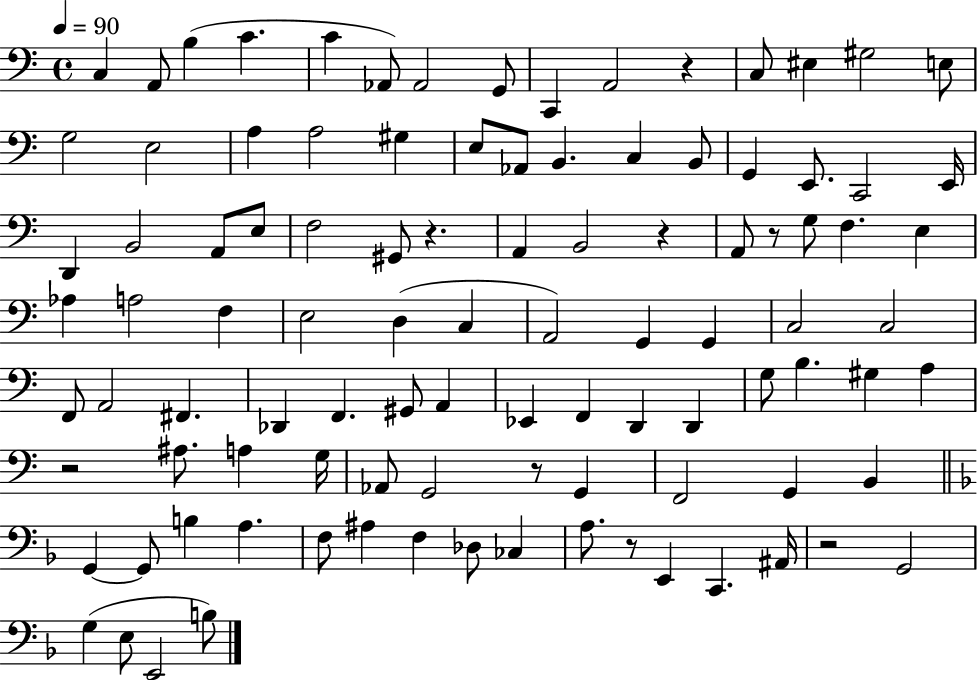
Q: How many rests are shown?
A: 8